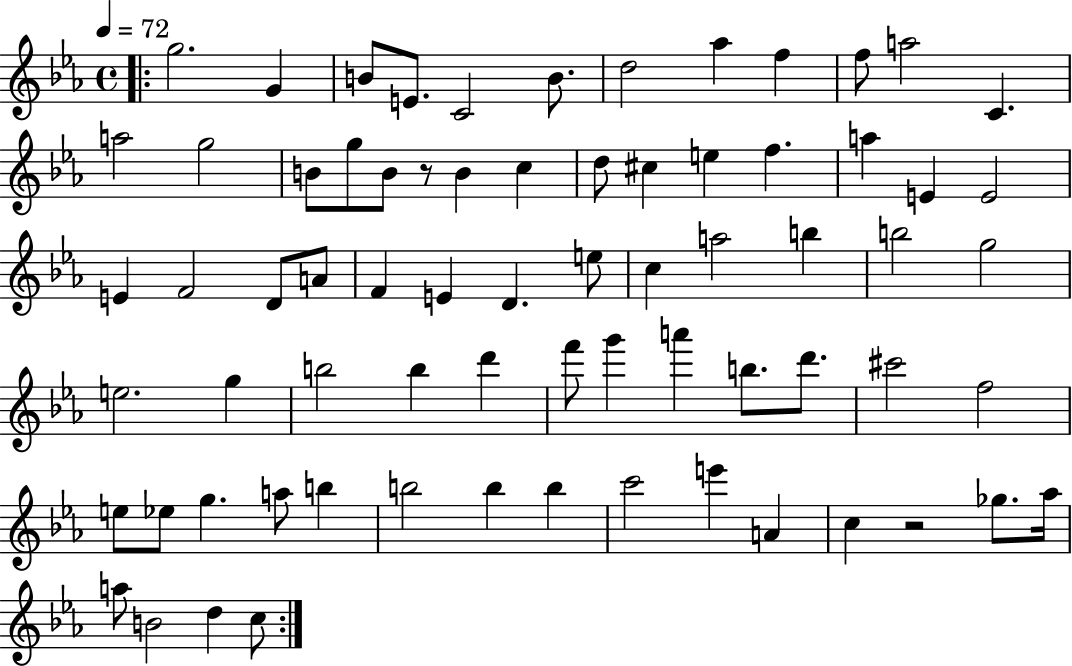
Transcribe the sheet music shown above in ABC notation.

X:1
T:
M:C
L:1/8
Q:1/4=72
K:Eb
|: g6 G2 | =B =E3/2 C4 =B3/2 | d4 a2 f2 | f =a4 C3 |
=a4 g4 | =B g =B z =B2 c2 | d ^c2 =e2 f3 | =a2 =E2 =E4 |
=E2 F4 D =A | F2 =E2 D3 =e | c2 =a4 =b2 | =b4 g4 |
=e6 g2 | =b4 =b2 d'2 | f' g'2 =a'2 =b3/2 d'3/2 | ^c'4 f4 |
=e _e g3 =a =b2 | =b4 =b2 =b2 | c'4 =e'2 =A2 | c2 z4 _g3/2 a/2 |
=a =B4 d2 c :|